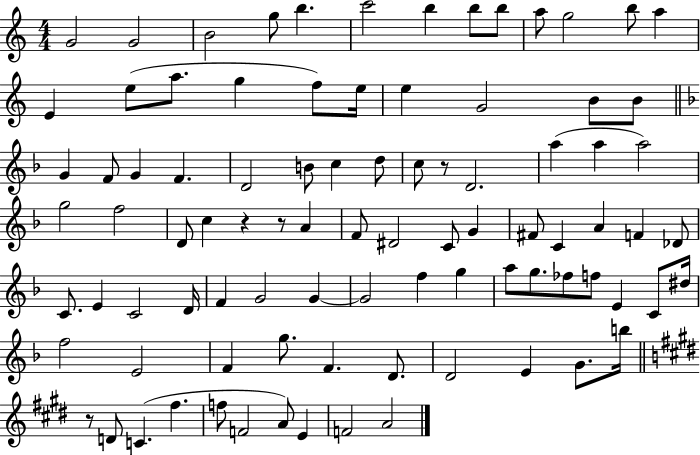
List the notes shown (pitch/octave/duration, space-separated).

G4/h G4/h B4/h G5/e B5/q. C6/h B5/q B5/e B5/e A5/e G5/h B5/e A5/q E4/q E5/e A5/e. G5/q F5/e E5/s E5/q G4/h B4/e B4/e G4/q F4/e G4/q F4/q. D4/h B4/e C5/q D5/e C5/e R/e D4/h. A5/q A5/q A5/h G5/h F5/h D4/e C5/q R/q R/e A4/q F4/e D#4/h C4/e G4/q F#4/e C4/q A4/q F4/q Db4/e C4/e. E4/q C4/h D4/s F4/q G4/h G4/q G4/h F5/q G5/q A5/e G5/e. Fb5/e F5/e E4/q C4/e D#5/s F5/h E4/h F4/q G5/e. F4/q. D4/e. D4/h E4/q G4/e. B5/s R/e D4/e C4/q. F#5/q. F5/e F4/h A4/e E4/q F4/h A4/h